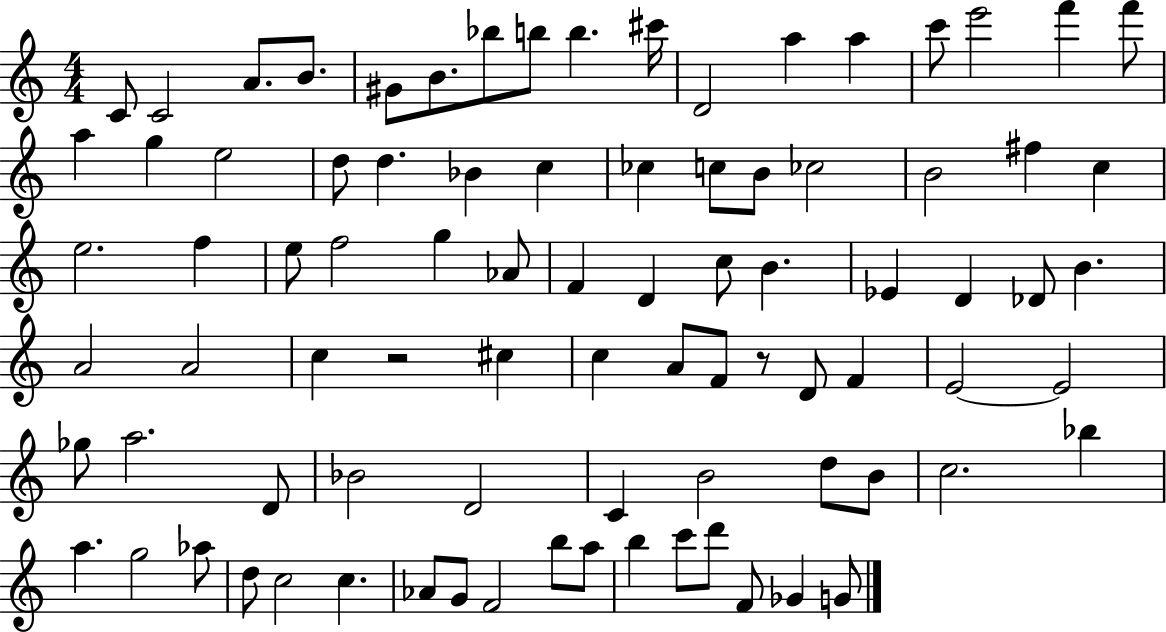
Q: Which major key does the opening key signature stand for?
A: C major